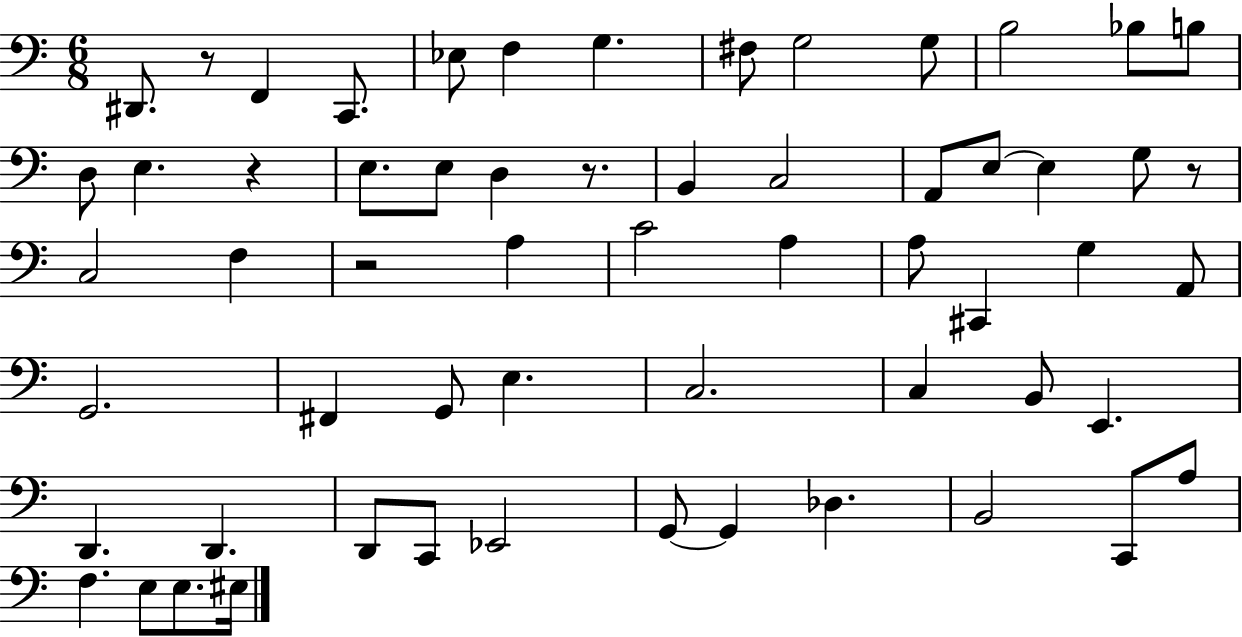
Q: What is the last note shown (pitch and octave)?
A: E#3